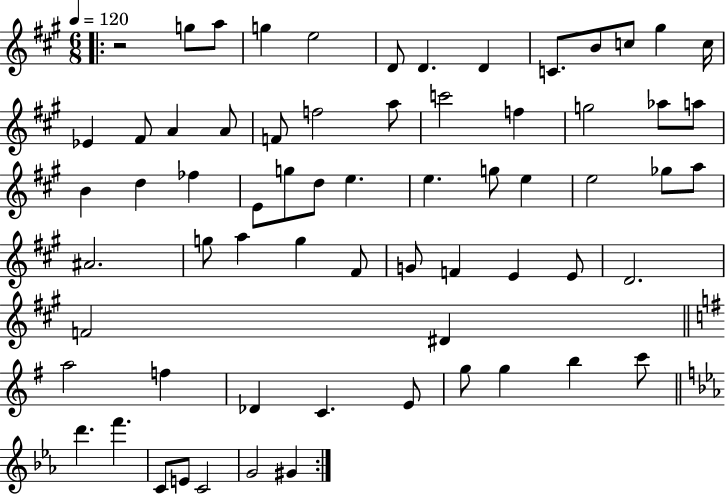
{
  \clef treble
  \numericTimeSignature
  \time 6/8
  \key a \major
  \tempo 4 = 120
  \repeat volta 2 { \bar ".|:" r2 g''8 a''8 | g''4 e''2 | d'8 d'4. d'4 | c'8. b'8 c''8 gis''4 c''16 | \break ees'4 fis'8 a'4 a'8 | f'8 f''2 a''8 | c'''2 f''4 | g''2 aes''8 a''8 | \break b'4 d''4 fes''4 | e'8 g''8 d''8 e''4. | e''4. g''8 e''4 | e''2 ges''8 a''8 | \break ais'2. | g''8 a''4 g''4 fis'8 | g'8 f'4 e'4 e'8 | d'2. | \break f'2 dis'4 | \bar "||" \break \key g \major a''2 f''4 | des'4 c'4. e'8 | g''8 g''4 b''4 c'''8 | \bar "||" \break \key c \minor d'''4. f'''4. | c'8 e'8 c'2 | g'2 gis'4 | }
}